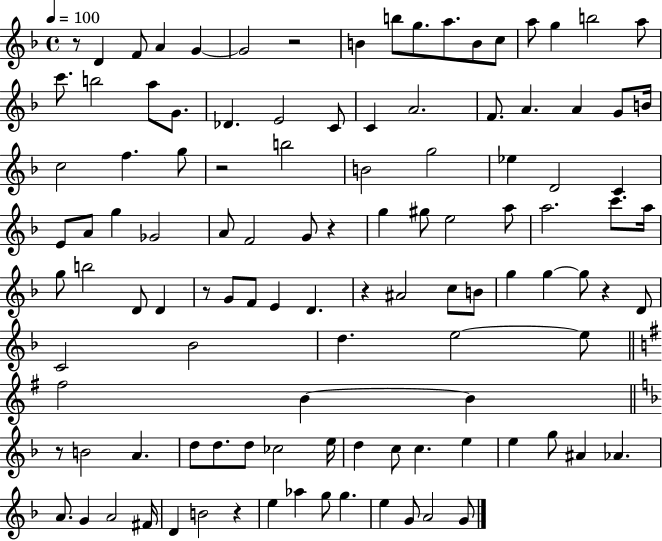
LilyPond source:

{
  \clef treble
  \time 4/4
  \defaultTimeSignature
  \key f \major
  \tempo 4 = 100
  r8 d'4 f'8 a'4 g'4~ | g'2 r2 | b'4 b''8 g''8. a''8. b'8 c''8 | a''8 g''4 b''2 a''8 | \break c'''8. b''2 a''8 g'8. | des'4. e'2 c'8 | c'4 a'2. | f'8. a'4. a'4 g'8 b'16 | \break c''2 f''4. g''8 | r2 b''2 | b'2 g''2 | ees''4 d'2 c'4 | \break e'8 a'8 g''4 ges'2 | a'8 f'2 g'8 r4 | g''4 gis''8 e''2 a''8 | a''2. c'''8. a''16 | \break g''8 b''2 d'8 d'4 | r8 g'8 f'8 e'4 d'4. | r4 ais'2 c''8 b'8 | g''4 g''4~ g''8 r4 d'8 | \break c'2 bes'2 | d''4. e''2~ e''8 | \bar "||" \break \key g \major fis''2 b'4~ b'4 | \bar "||" \break \key f \major r8 b'2 a'4. | d''8 d''8. d''8 ces''2 e''16 | d''4 c''8 c''4. e''4 | e''4 g''8 ais'4 aes'4. | \break a'8. g'4 a'2 fis'16 | d'4 b'2 r4 | e''4 aes''4 g''8 g''4. | e''4 g'8 a'2 g'8 | \break \bar "|."
}